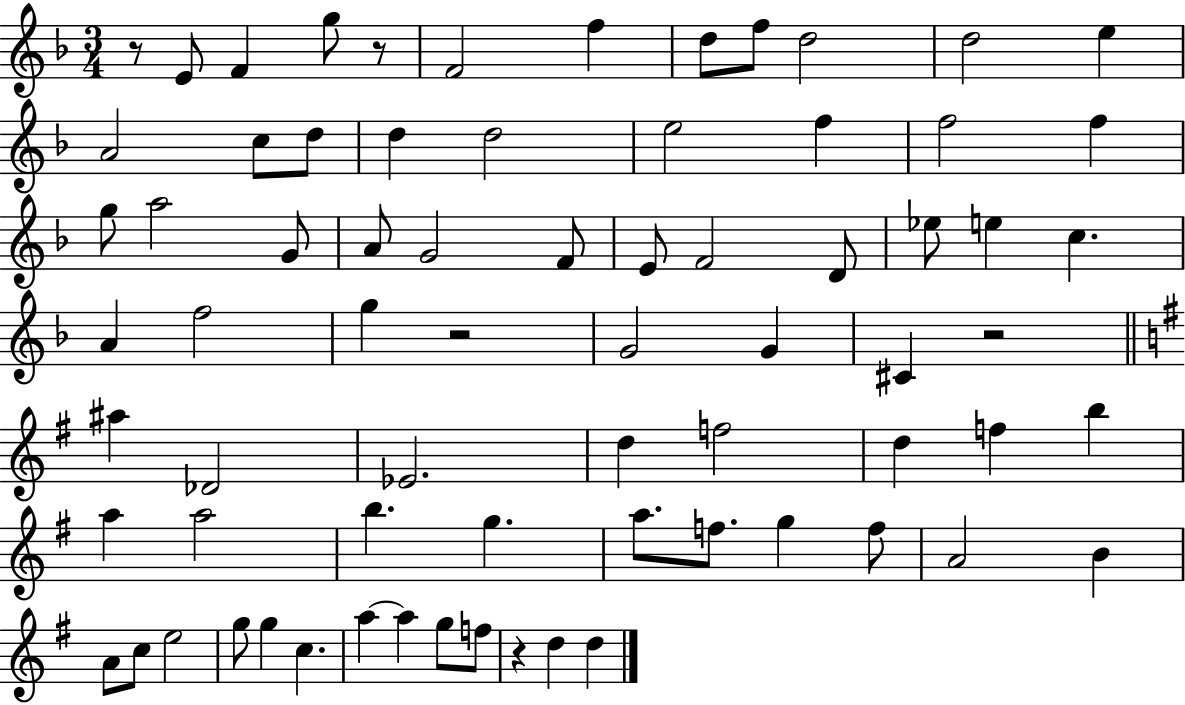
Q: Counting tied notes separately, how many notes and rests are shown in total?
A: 72